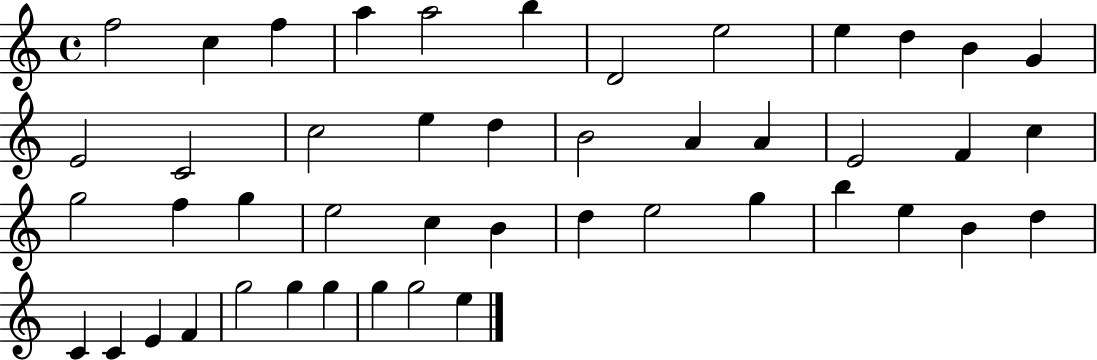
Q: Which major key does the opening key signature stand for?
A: C major